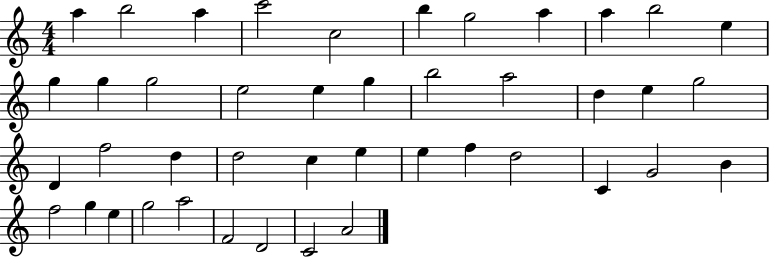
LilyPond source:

{
  \clef treble
  \numericTimeSignature
  \time 4/4
  \key c \major
  a''4 b''2 a''4 | c'''2 c''2 | b''4 g''2 a''4 | a''4 b''2 e''4 | \break g''4 g''4 g''2 | e''2 e''4 g''4 | b''2 a''2 | d''4 e''4 g''2 | \break d'4 f''2 d''4 | d''2 c''4 e''4 | e''4 f''4 d''2 | c'4 g'2 b'4 | \break f''2 g''4 e''4 | g''2 a''2 | f'2 d'2 | c'2 a'2 | \break \bar "|."
}